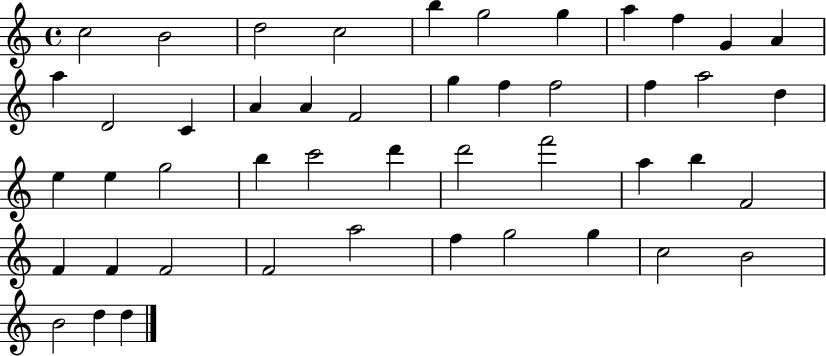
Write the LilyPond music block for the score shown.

{
  \clef treble
  \time 4/4
  \defaultTimeSignature
  \key c \major
  c''2 b'2 | d''2 c''2 | b''4 g''2 g''4 | a''4 f''4 g'4 a'4 | \break a''4 d'2 c'4 | a'4 a'4 f'2 | g''4 f''4 f''2 | f''4 a''2 d''4 | \break e''4 e''4 g''2 | b''4 c'''2 d'''4 | d'''2 f'''2 | a''4 b''4 f'2 | \break f'4 f'4 f'2 | f'2 a''2 | f''4 g''2 g''4 | c''2 b'2 | \break b'2 d''4 d''4 | \bar "|."
}